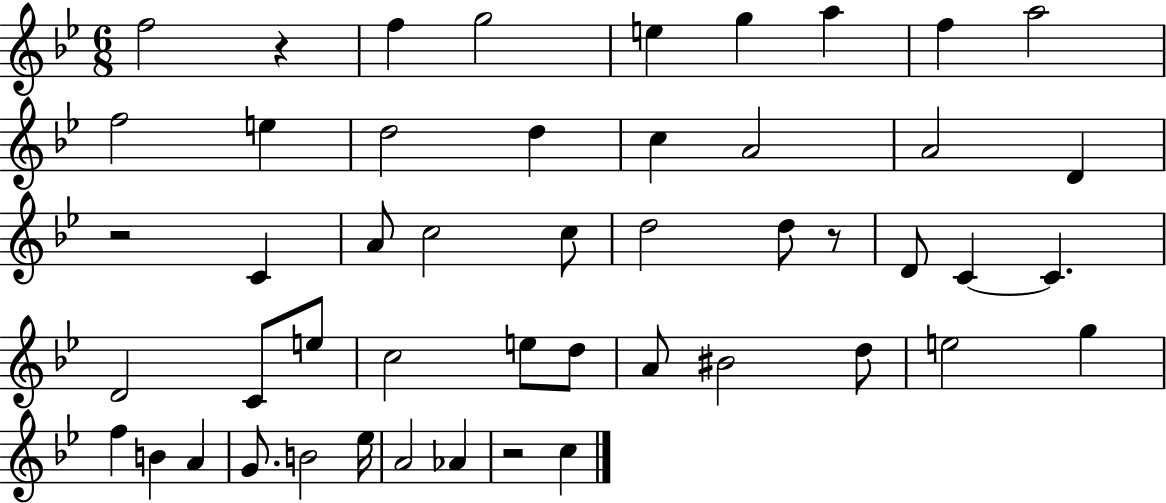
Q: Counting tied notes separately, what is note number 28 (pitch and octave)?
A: E5